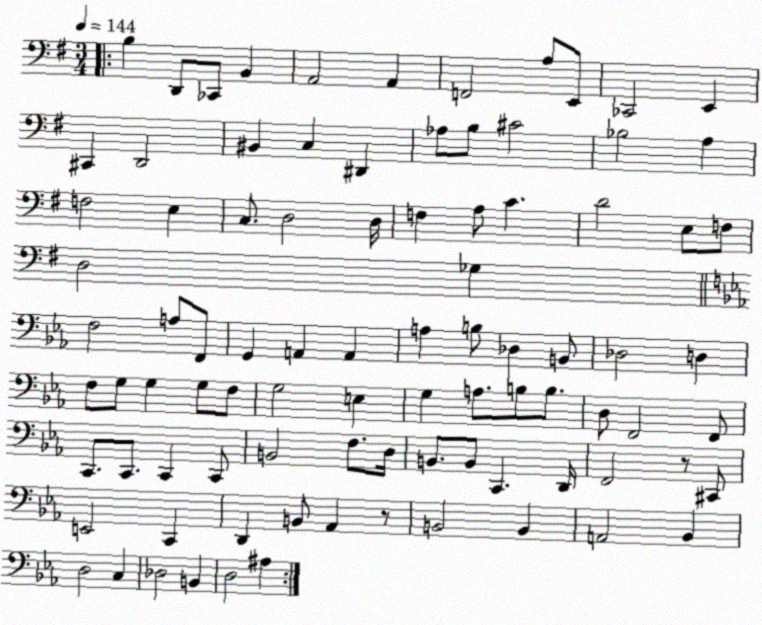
X:1
T:
M:3/4
L:1/8
Q:1/4=144
K:G clef=bass
|: B,2 D,, _C,, B,,2 | A,,4 A,,2 | =F,,4 A, E,, | _C,,4 E,,2 |
^C,,2 D,,4 | ^B,,2 C,2 ^D,,2 | _A, B, ^C4 | _B,4 A,2 |
=F,4 E,2 | C,3/2 D,4 D,/2 | =F,2 A, C3 | D4 E, =F, |
D,4 _G,2 ||
K:Eb clef=bass
F,4 =A, F,, | G,,2 =A,,2 =A,,2 | =A,2 =B, _D,2 =B,, | _D,4 =D,2 |
F, G, G,2 G, F, | G,4 =E,2 | G,2 =A,3/2 =B, =B,3/2 | D, F,,4 F,, |
C,,3/2 C,,3/2 C,,2 C,, | =B,,4 F,3/2 D,/2 | =B,,3/2 =B,, C,,3 D,,/2 | F,,4 z ^C,, |
=E,,4 C,,2 | D,,2 =B,, A,,2 z | =B,,4 =B,,2 | =A,,4 B,,2 |
D,4 C,2 | _D,4 =B,,2 | D,4 ^A,2 :|